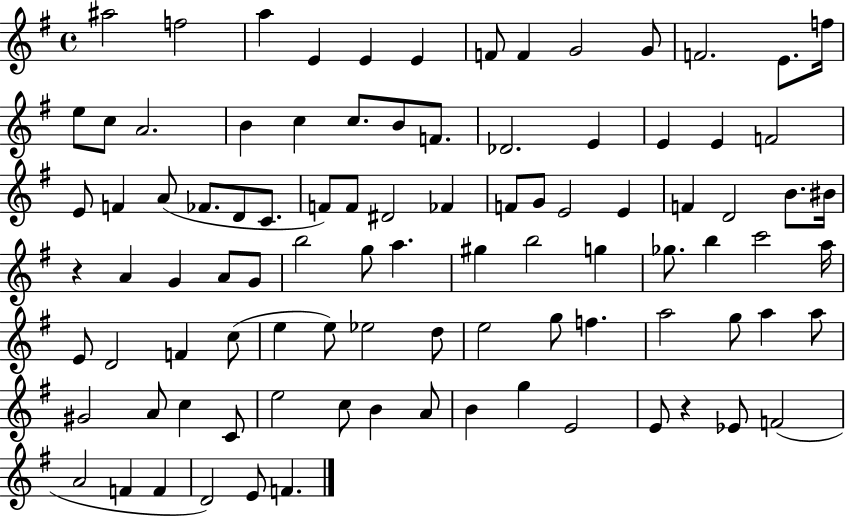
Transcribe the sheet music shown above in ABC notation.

X:1
T:
M:C
L:1/8
K:G
^a4 =f4 | a2 E2 E2 E2 | =F =F2 G4 G | =F6 E3/2 =f/2 |
e c A6 | B2 c2 c3/2 B =F3/2 | _D6 E2 | E2 E2 =F4 |
E =F2 (A _F3/2 D C3/2 | =F) =F ^D4 _F2 | =F G E4 E2 | =F2 D4 B3/2 ^B/2 |
z2 A2 G2 A G | b4 g a3 | ^g2 b4 =g2 | _g3/2 b2 c'4 a/2 |
E D4 =F2 (c | e2 e) _e4 d | e4 g =f3 | a4 g a2 a |
^G4 A c2 C | e4 c B2 A | B2 g2 E4 | E z2 _E (=F4 |
A4 =F2 =F2 | D4) E =F3 |]